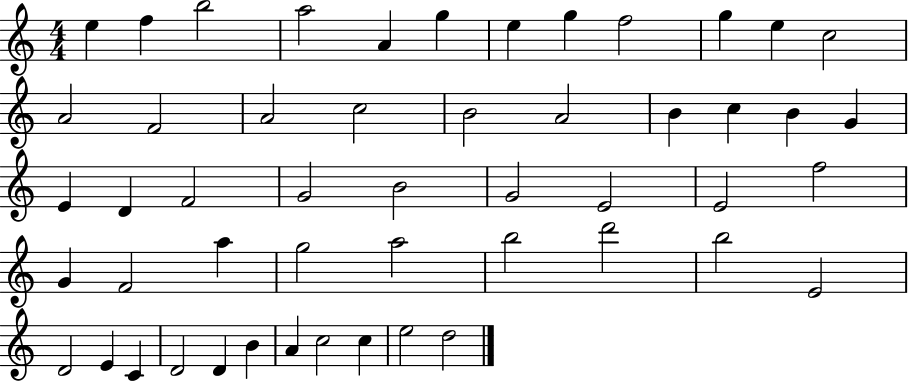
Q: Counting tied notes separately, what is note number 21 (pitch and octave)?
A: B4